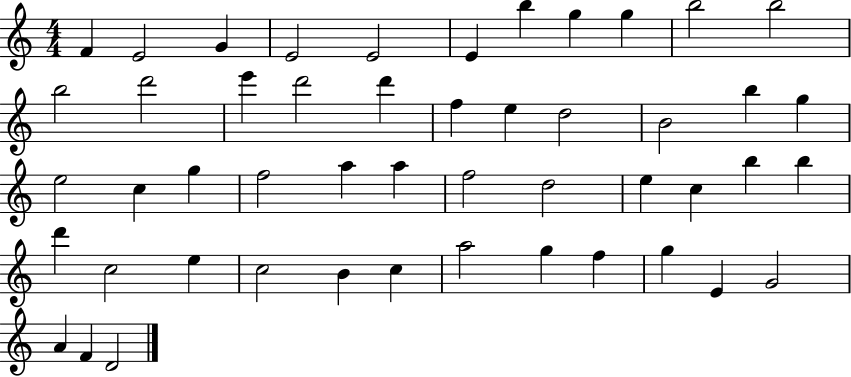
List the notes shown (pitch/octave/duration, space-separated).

F4/q E4/h G4/q E4/h E4/h E4/q B5/q G5/q G5/q B5/h B5/h B5/h D6/h E6/q D6/h D6/q F5/q E5/q D5/h B4/h B5/q G5/q E5/h C5/q G5/q F5/h A5/q A5/q F5/h D5/h E5/q C5/q B5/q B5/q D6/q C5/h E5/q C5/h B4/q C5/q A5/h G5/q F5/q G5/q E4/q G4/h A4/q F4/q D4/h